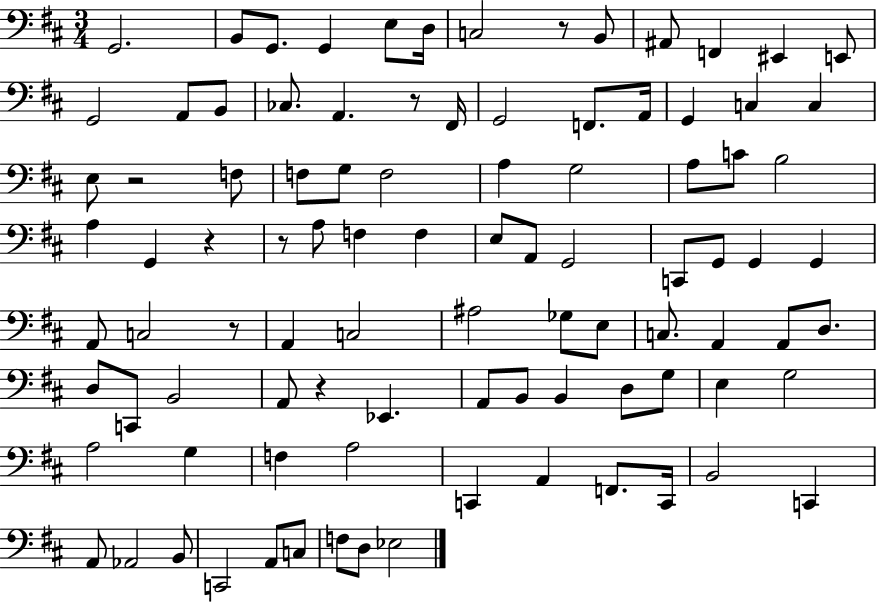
X:1
T:
M:3/4
L:1/8
K:D clef=bass
G,,6 | B,, G,,3/2 G,,2 E, D,/2 | =C,4 z B,, | ^A,, =F,,2 ^E,,2 =E,, |
G,,4 A,, B,, | _C,3/2 A,,3 z F,,/2 | G,,4 =F,,3/2 A,,/2 | G,,2 =C,2 =C,2 |
E, z4 =F, | =F, G, =F,4 | A,2 G,4 | A, =C B,4 |
A,2 G,,2 z2 | z A, =F,2 =F,2 | E, A,, G,,4 | =C,, G,, G,,2 G,,2 |
A,, =C,4 z | A,,2 =C,4 | ^A,4 _G, E, | =C,3/2 A,,2 A,, D,3/2 |
D, =C,, B,,4 | A,, z2 _E,,3 | A,, B,, B,,2 D, G, | E,2 G,4 |
A,4 G,2 | =F,2 A,4 | =C,,2 A,,2 =F,,3/2 =C,,/2 | B,,4 =C,,2 |
A,, _A,,4 B,, | =C,,4 A,, =C, | =F, D, _E,4 |]